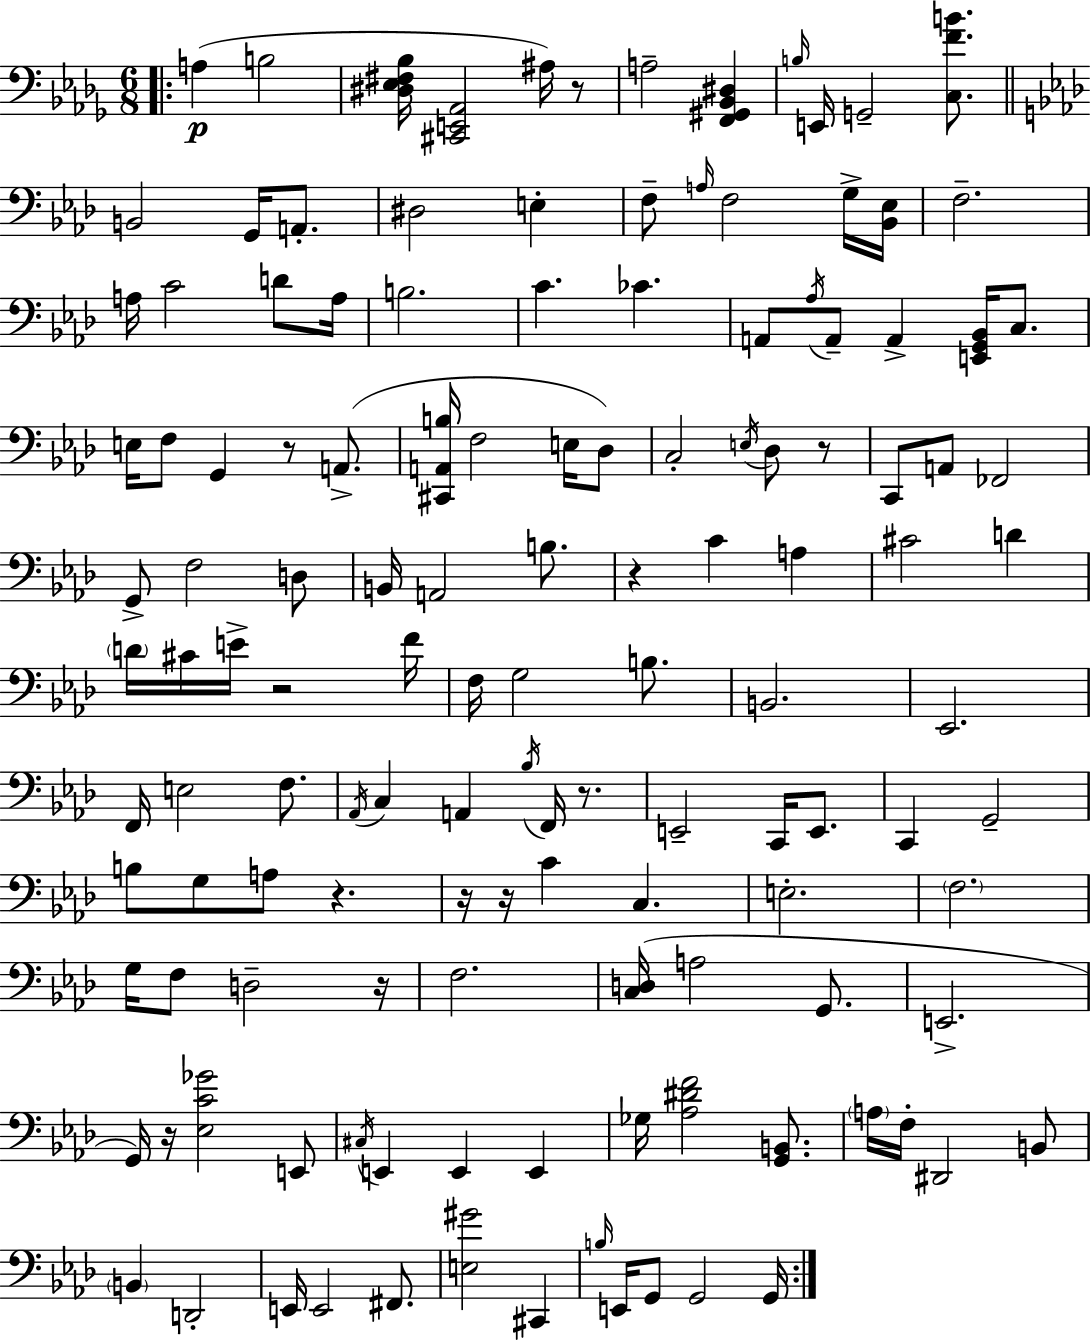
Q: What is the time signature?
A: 6/8